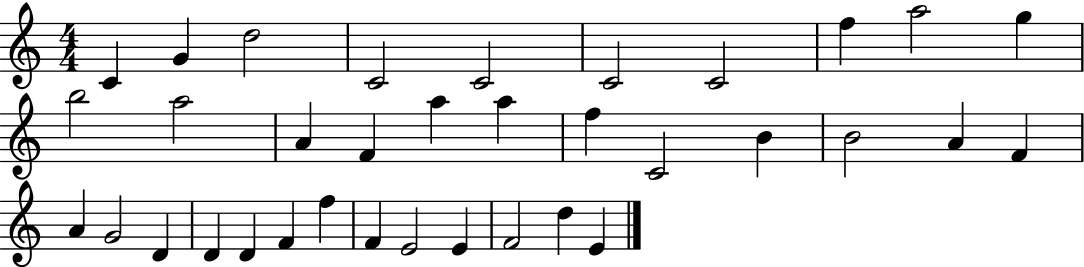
C4/q G4/q D5/h C4/h C4/h C4/h C4/h F5/q A5/h G5/q B5/h A5/h A4/q F4/q A5/q A5/q F5/q C4/h B4/q B4/h A4/q F4/q A4/q G4/h D4/q D4/q D4/q F4/q F5/q F4/q E4/h E4/q F4/h D5/q E4/q